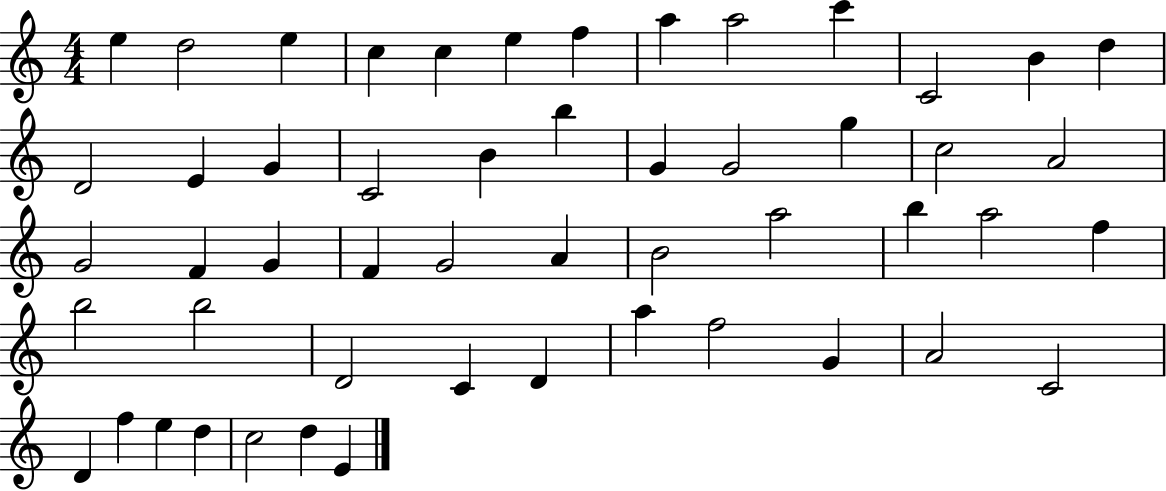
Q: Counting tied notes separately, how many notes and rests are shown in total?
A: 52